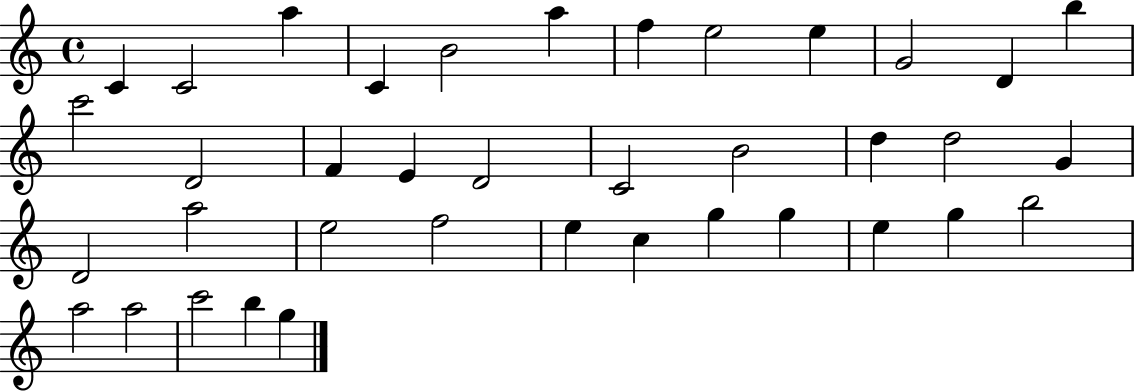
{
  \clef treble
  \time 4/4
  \defaultTimeSignature
  \key c \major
  c'4 c'2 a''4 | c'4 b'2 a''4 | f''4 e''2 e''4 | g'2 d'4 b''4 | \break c'''2 d'2 | f'4 e'4 d'2 | c'2 b'2 | d''4 d''2 g'4 | \break d'2 a''2 | e''2 f''2 | e''4 c''4 g''4 g''4 | e''4 g''4 b''2 | \break a''2 a''2 | c'''2 b''4 g''4 | \bar "|."
}